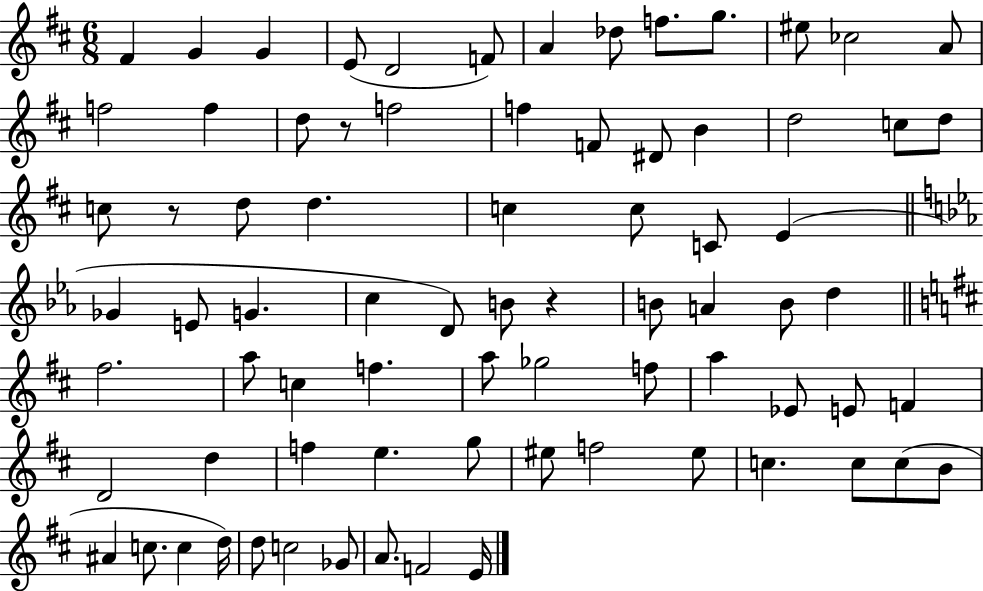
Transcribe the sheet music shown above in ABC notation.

X:1
T:
M:6/8
L:1/8
K:D
F2 G2 G2 | (E D4 =F) | A2 _d =f3/2 g3/2 | ^e _c4 A |
=f4 =f2 | d z =f4 | =f2 =F ^D B2 | d4 =c d |
=c z d d3 | =c2 =c =C (E2 ||
K:Eb
_G2 =E =G3 | c2 D) =B z2 | =B =A2 =B d2 ||
K:Bm
f6 | a =c2 =f3 | a _g4 =f | a2 _E =E =F2 |
D4 d2 | =f2 e3 g | ^e =f4 ^e | =c3 =c (=c B |
^A2 =c3/2 =c2 d/2) | d =c4 _G | A3/2 =F4 E/2 |]